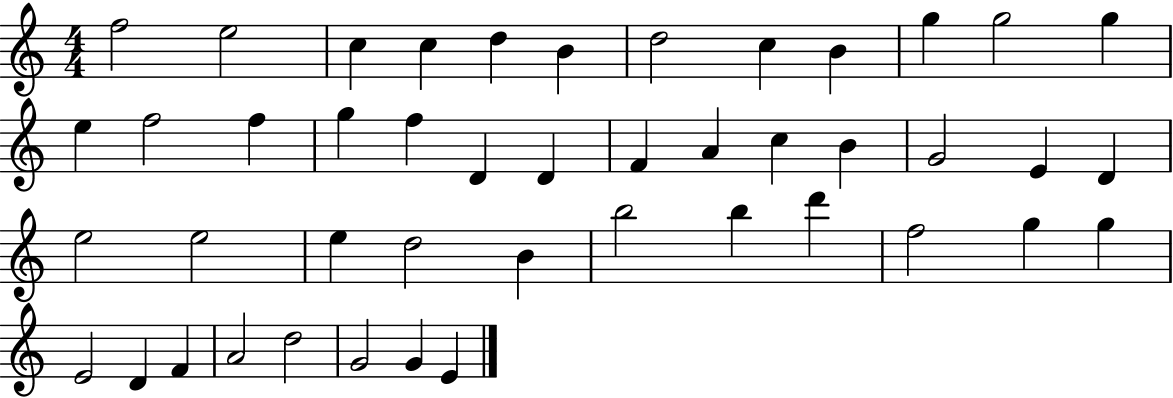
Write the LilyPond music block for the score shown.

{
  \clef treble
  \numericTimeSignature
  \time 4/4
  \key c \major
  f''2 e''2 | c''4 c''4 d''4 b'4 | d''2 c''4 b'4 | g''4 g''2 g''4 | \break e''4 f''2 f''4 | g''4 f''4 d'4 d'4 | f'4 a'4 c''4 b'4 | g'2 e'4 d'4 | \break e''2 e''2 | e''4 d''2 b'4 | b''2 b''4 d'''4 | f''2 g''4 g''4 | \break e'2 d'4 f'4 | a'2 d''2 | g'2 g'4 e'4 | \bar "|."
}